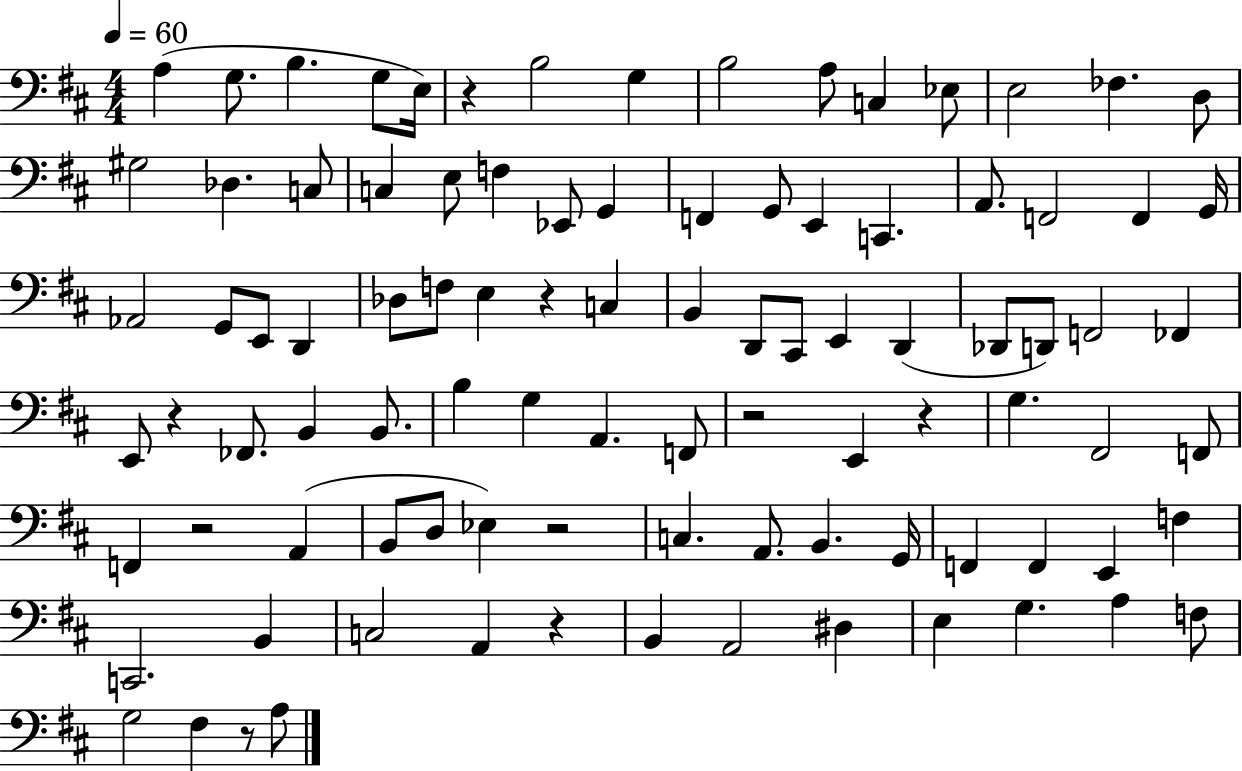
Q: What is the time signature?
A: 4/4